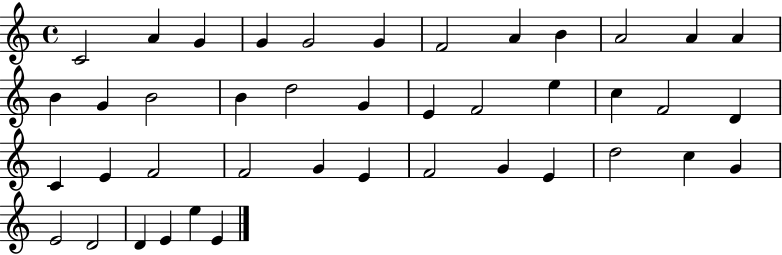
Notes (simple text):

C4/h A4/q G4/q G4/q G4/h G4/q F4/h A4/q B4/q A4/h A4/q A4/q B4/q G4/q B4/h B4/q D5/h G4/q E4/q F4/h E5/q C5/q F4/h D4/q C4/q E4/q F4/h F4/h G4/q E4/q F4/h G4/q E4/q D5/h C5/q G4/q E4/h D4/h D4/q E4/q E5/q E4/q